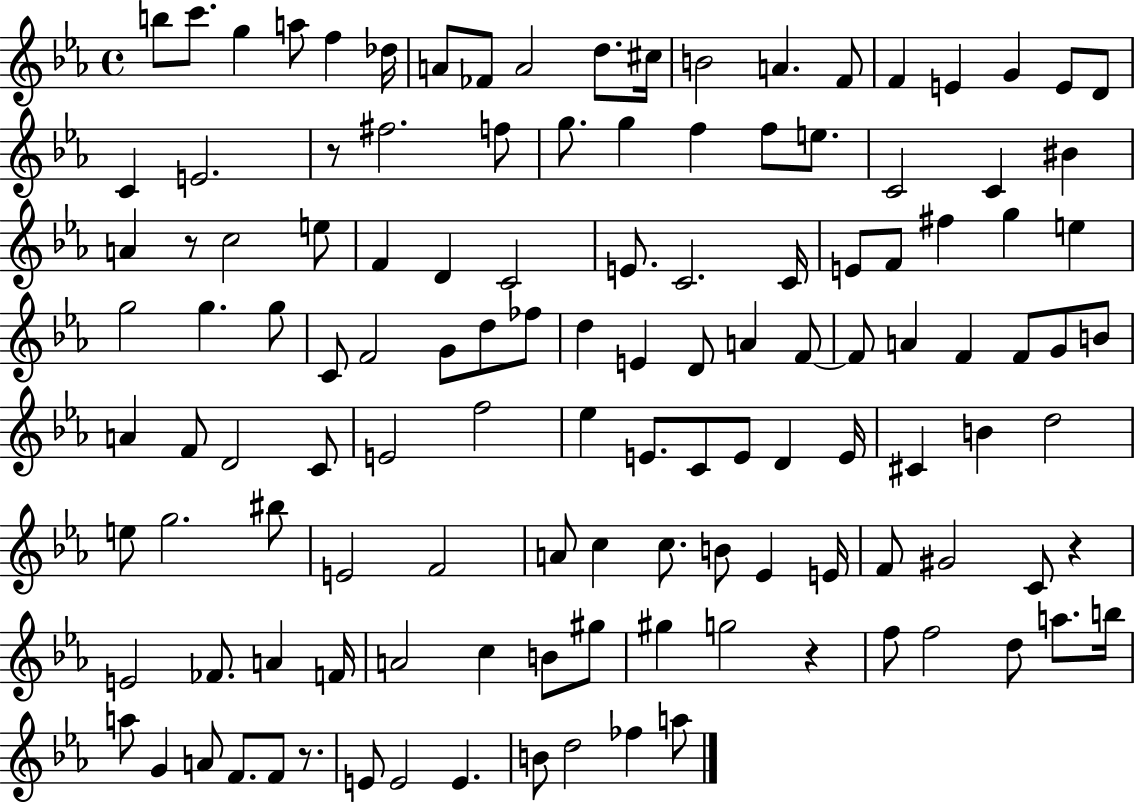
{
  \clef treble
  \time 4/4
  \defaultTimeSignature
  \key ees \major
  b''8 c'''8. g''4 a''8 f''4 des''16 | a'8 fes'8 a'2 d''8. cis''16 | b'2 a'4. f'8 | f'4 e'4 g'4 e'8 d'8 | \break c'4 e'2. | r8 fis''2. f''8 | g''8. g''4 f''4 f''8 e''8. | c'2 c'4 bis'4 | \break a'4 r8 c''2 e''8 | f'4 d'4 c'2 | e'8. c'2. c'16 | e'8 f'8 fis''4 g''4 e''4 | \break g''2 g''4. g''8 | c'8 f'2 g'8 d''8 fes''8 | d''4 e'4 d'8 a'4 f'8~ | f'8 a'4 f'4 f'8 g'8 b'8 | \break a'4 f'8 d'2 c'8 | e'2 f''2 | ees''4 e'8. c'8 e'8 d'4 e'16 | cis'4 b'4 d''2 | \break e''8 g''2. bis''8 | e'2 f'2 | a'8 c''4 c''8. b'8 ees'4 e'16 | f'8 gis'2 c'8 r4 | \break e'2 fes'8. a'4 f'16 | a'2 c''4 b'8 gis''8 | gis''4 g''2 r4 | f''8 f''2 d''8 a''8. b''16 | \break a''8 g'4 a'8 f'8. f'8 r8. | e'8 e'2 e'4. | b'8 d''2 fes''4 a''8 | \bar "|."
}